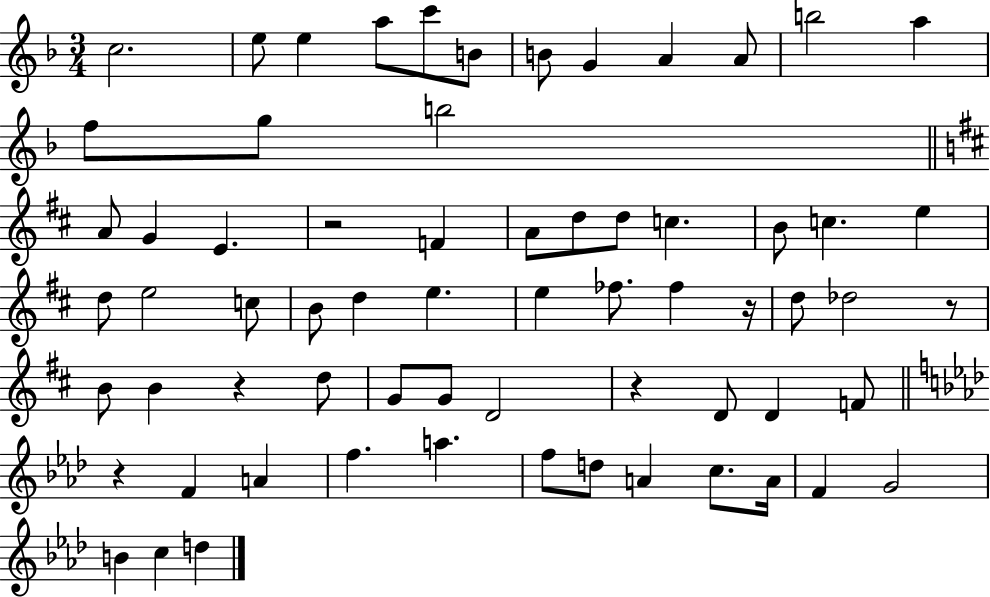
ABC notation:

X:1
T:
M:3/4
L:1/8
K:F
c6 | e e2 a c' =B | =B G2 A2 A | =b4 a2 |
f g =b4 ||
K:D
A G2 E3 | z4 =F2 | A d d =c3 | B =c3 e2 |
d e4 =c | B d2 e3 | e2 _f3/2 _f2 z/2 | d _d4 z |
B B2 z2 d | G G D4 | z2 D D2 =F ||
K:Fm
z2 F2 =A2 | f3 =a3 | f =d =A2 c3/2 =A/2 | F2 G4 |
=B2 c2 =d2 |]